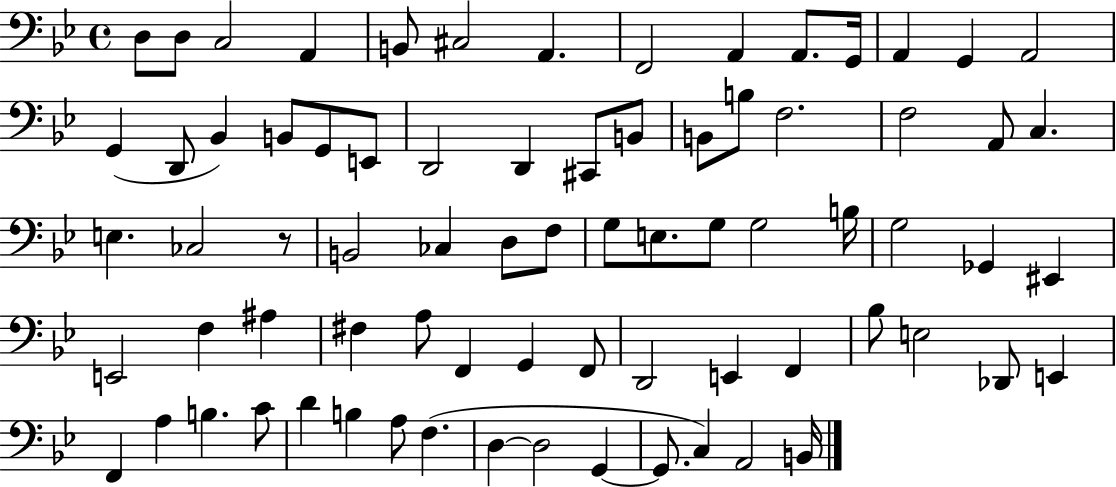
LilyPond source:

{
  \clef bass
  \time 4/4
  \defaultTimeSignature
  \key bes \major
  d8 d8 c2 a,4 | b,8 cis2 a,4. | f,2 a,4 a,8. g,16 | a,4 g,4 a,2 | \break g,4( d,8 bes,4) b,8 g,8 e,8 | d,2 d,4 cis,8 b,8 | b,8 b8 f2. | f2 a,8 c4. | \break e4. ces2 r8 | b,2 ces4 d8 f8 | g8 e8. g8 g2 b16 | g2 ges,4 eis,4 | \break e,2 f4 ais4 | fis4 a8 f,4 g,4 f,8 | d,2 e,4 f,4 | bes8 e2 des,8 e,4 | \break f,4 a4 b4. c'8 | d'4 b4 a8 f4.( | d4~ d2 g,4~ | g,8. c4) a,2 b,16 | \break \bar "|."
}